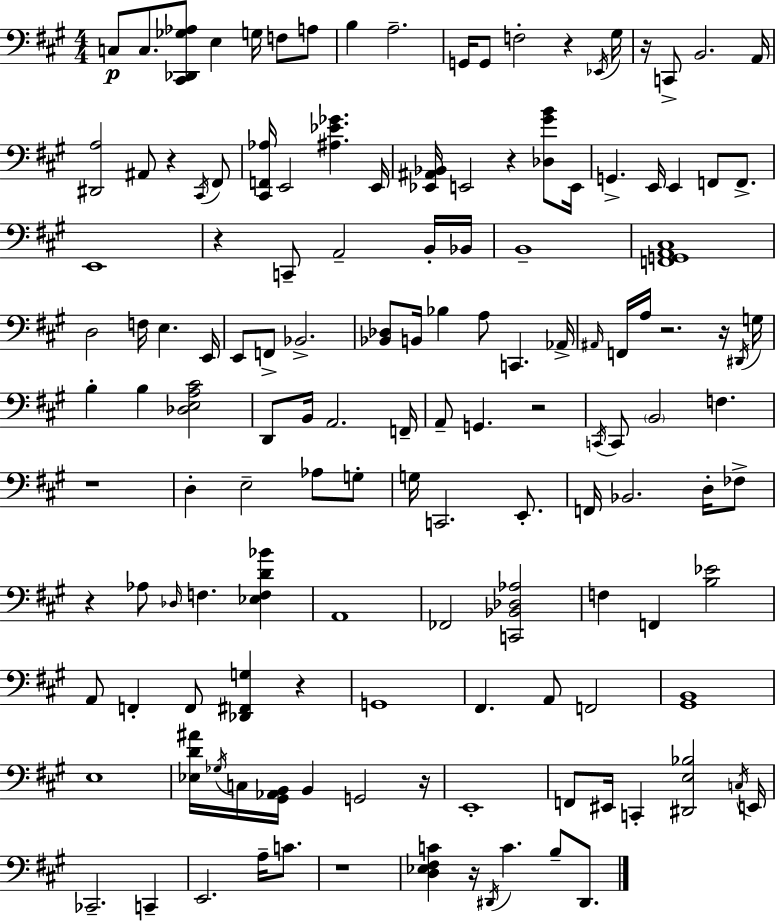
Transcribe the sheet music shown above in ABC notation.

X:1
T:
M:4/4
L:1/8
K:A clef=bass
!p!=C, =C,3/2 [^C,,_D,,_G,_A,] E,2 =G,/2 =F, =A, | B,2 !tenuto!A,6 | =G,,/2 =G,, .=F,4 z2 {/_E,,/2} ^G,/2 | z/2 !accent!=C,, B,,6 A,,/2 |
[^D,,A,]4 ^A,, z2 {/C,,/2} F,, | [C,,=F,,_A,]/2 E,,4 [^A,_E_G]3 =E,,/2 | [_E,,^A,,_B,,]/2 =E,,4 z2 [_D,G=B] =E,,/2 | !accent!=G,,3 E,,/2 E,,2 =F,, !accent!=F,,3/2 |
E,,8 | z2 !tenuto!=C,, !tenuto!A,,4 .B,,/2 _B,,/2 | !tenuto!B,,8 | [=F,,=G,,A,,C,]8 |
D,4 =F,/2 E,3 E,,/2 | E,, !accent!=F,, !accent!_B,,6 | [_B,,_D,] =B,,/2 _B,2 A, =C,,3 !accent!_A,,/2 | {^A,,/2} =F,,/2 =A,/2 z6 z/2 {/^D,,/2} =G,/2 |
.B,2 B,2 [_D,E,A,C]4 | D,, B,,/2 A,,6 !tenuto!=F,,/2 | !tenuto!A,, =G,,3 z4 | {/=C,,/2} =C,, B,,4 =F,3 |
z8 | .D,2 !tenuto!E,4 _A, .=G, | =G,/2 =C,,6 .E,,3/2 | =F,,/2 _B,,6 .D,/2 !accent!_F, |
z2 _A, {_D,/2} =F,3 [_E,=F,=D_B]2 | A,,8 | _F,,4 [=C,,_B,,_D,_A,]4 | =F,2 =F,,2 [B,_E]4 |
A,, .=F,,2 =F,, [_D,,^F,,=G,]2 z2 | =G,,8 | F,,3 A,, =F,,4 | [G,,B,,]8 |
E,8 | [_E,D^A]/2 {/_G,/2} =C,/2 [^G,,_A,,B,,]/2 B,,2 =G,,4 z/2 | .E,,8 | =F,, ^E,,/2 .=C,,2 [^D,,=E,_B,]4 {/=C,/2} =E,,/2 |
!tenuto!_C,,6 !tenuto!=C,,2 | E,,6 !tenuto!A,/2 =C3/2 | z8 | [D,_E,F,=C]2 z/2 {/^D,,/2} =C3 !tenuto!B, ^D,,3/2 |]